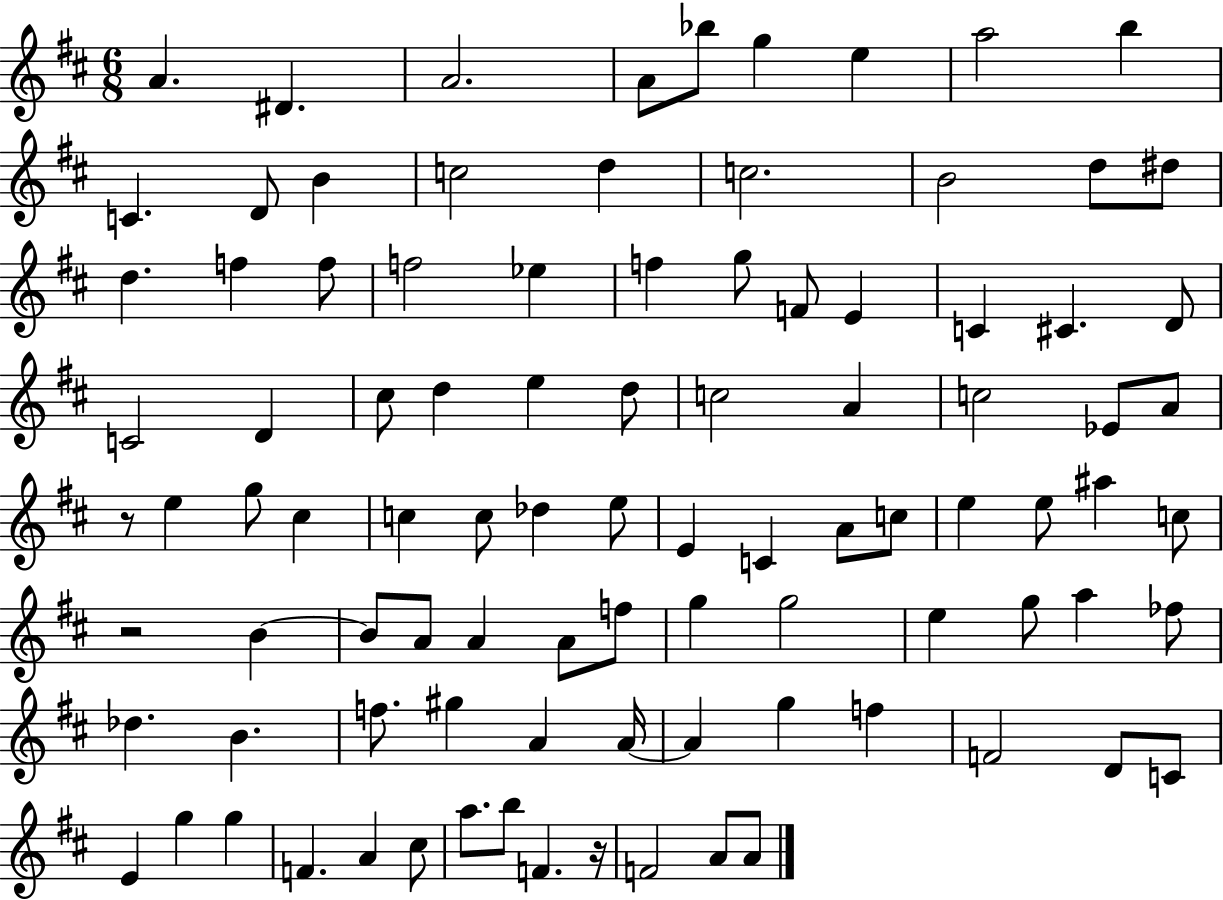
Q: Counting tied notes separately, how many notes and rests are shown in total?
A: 95